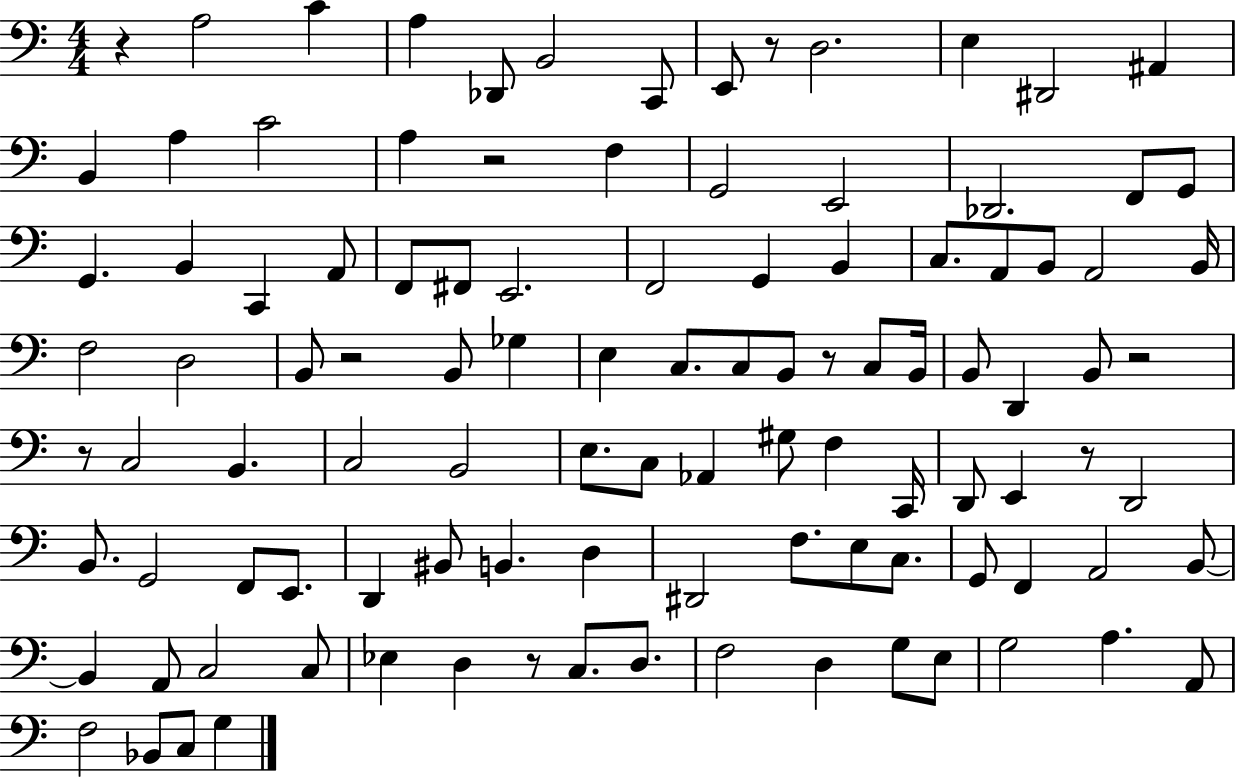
{
  \clef bass
  \numericTimeSignature
  \time 4/4
  \key c \major
  r4 a2 c'4 | a4 des,8 b,2 c,8 | e,8 r8 d2. | e4 dis,2 ais,4 | \break b,4 a4 c'2 | a4 r2 f4 | g,2 e,2 | des,2. f,8 g,8 | \break g,4. b,4 c,4 a,8 | f,8 fis,8 e,2. | f,2 g,4 b,4 | c8. a,8 b,8 a,2 b,16 | \break f2 d2 | b,8 r2 b,8 ges4 | e4 c8. c8 b,8 r8 c8 b,16 | b,8 d,4 b,8 r2 | \break r8 c2 b,4. | c2 b,2 | e8. c8 aes,4 gis8 f4 c,16 | d,8 e,4 r8 d,2 | \break b,8. g,2 f,8 e,8. | d,4 bis,8 b,4. d4 | dis,2 f8. e8 c8. | g,8 f,4 a,2 b,8~ | \break b,4 a,8 c2 c8 | ees4 d4 r8 c8. d8. | f2 d4 g8 e8 | g2 a4. a,8 | \break f2 bes,8 c8 g4 | \bar "|."
}